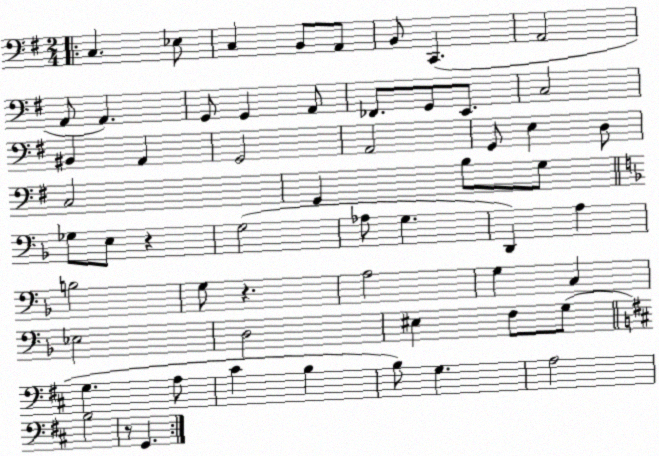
X:1
T:
M:2/4
L:1/8
K:G clef=bass
|: C,3 _E, | C,2 B,, A,, | B,, (C,,3 | A,,4 |
A,, A,,3) | G,, G,,2 A,, | _F,,3/2 G,, E,,3/2 | C,4 |
^B,,2 A,,2 | G,,4 | A,,4 | G,, E,2 D, |
C,4 | G,,2 B, G, ||
K:F clef=bass
_G, E, z2 | (G,4 | _A, G,3 | D,,2) A,2 |
=B,4 | G, z3 | A,4 | G,2 C,2 |
_E,4 | D,4 | ^E,2 F, (G, ||
K:Bm clef=bass
G,3 A, | C2 B,2 | B,) G,3 | A,4 |
B,4 | z G,,3 :|